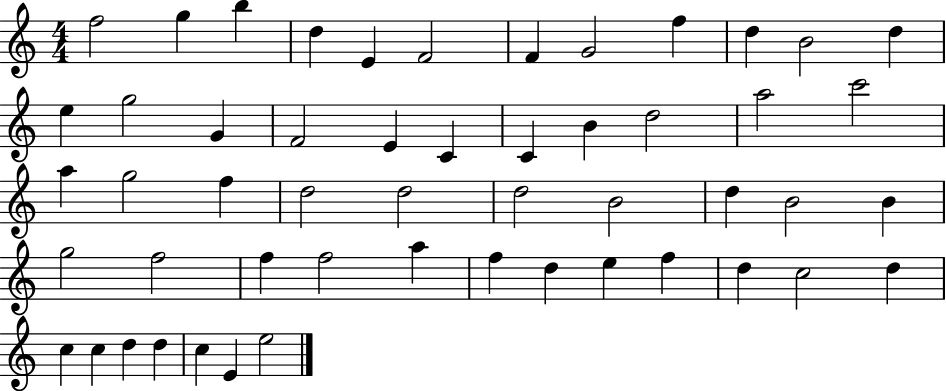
X:1
T:
M:4/4
L:1/8
K:C
f4 g2 b2 | d2 E2 F4 | F2 G4 f2 | d2 B4 d2 |
e2 g4 G2 | F4 E2 C2 | C2 B2 d4 | a4 c'4 |
a2 g4 f2 | d4 d4 | d4 B4 | d2 B4 B2 |
g4 f4 | f2 f4 a2 | f2 d2 e2 f2 | d2 c4 d2 |
c2 c2 d2 d2 | c2 E2 e4 |]